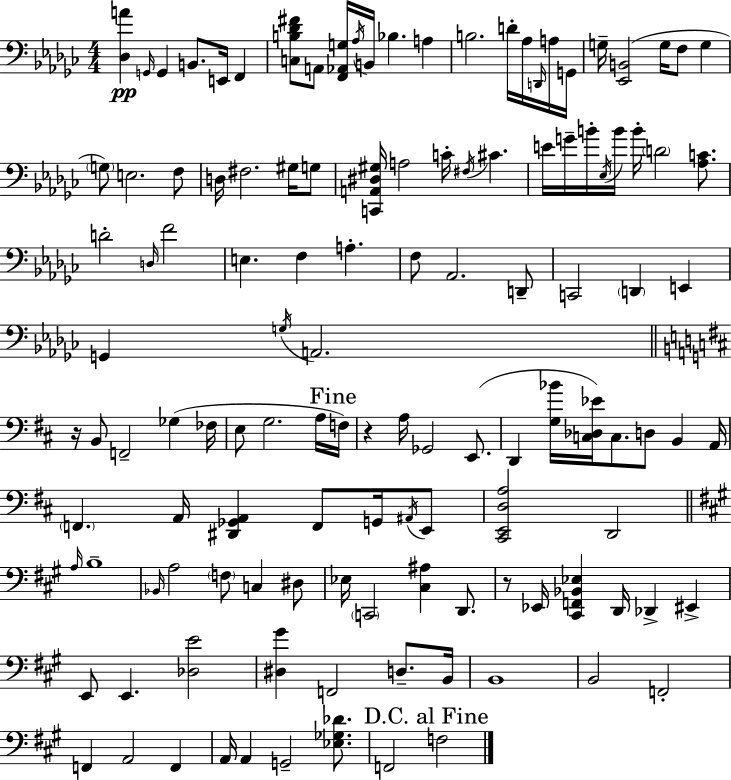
{
  \clef bass
  \numericTimeSignature
  \time 4/4
  \key ees \minor
  <des a'>4\pp \grace { g,16 } g,4 b,8. e,16 f,4 | <c b des' fis'>8 a,8 <f, aes, g>16 \acciaccatura { aes16 } b,16 bes4. a4 | b2. d'16-. aes16 \grace { d,16 } a16 g,16 | g16-- <ees, b,>2( g16 f8 g4 | \break \parenthesize g8) e2. f8 | d16 fis2. gis16 g8 | <c, a, dis gis>16 a2 c'16-. \acciaccatura { fis16 } cis'4. | e'16 g'16-- b'16-. \acciaccatura { ees16 } b'16 b'16-. \parenthesize d'2 <aes c'>8. | \break d'2-. \grace { d16 } f'2 | e4. f4 a4.-. | f8 aes,2. d,8-- | c,2 \parenthesize d,4 e,4 | \break g,4 \acciaccatura { g16 } a,2. | \bar "||" \break \key d \major r16 b,8 f,2-- ges4( fes16 | e8 g2. a16 f16) | \once \override Score.RehearsalMark.break-visibility = #begin-of-line-invisible \once \override Score.RehearsalMark.self-alignment-X = #RIGHT \mark "Fine" r4 a16 ges,2 e,8.( | d,4 <g bes'>16 <c des ees'>16) c8. d8 b,4 a,16 | \break \parenthesize f,4. a,16 <dis, ges, a,>4 f,8 g,16 \acciaccatura { ais,16 } e,8 | <cis, e, d a>2 d,2 | \bar "||" \break \key a \major \grace { a16 } b1-- | \grace { bes,16 } a2 \parenthesize f8 c4 dis8 | ees16 \parenthesize c,2 <cis ais>4 d,8. | r8 ees,16 <cis, f, bes, ees>4 d,16 des,4-> eis,4-> | \break e,8 e,4. <des e'>2 | <dis gis'>4 f,2 d8.-- b,16 | b,1 | b,2 f,2-. | \break f,4 a,2 f,4 | a,16 a,4 g,2-- <ees ges des'>8. | f,2 f2 | \once \override Score.RehearsalMark.break-visibility = #begin-of-line-invisible \once \override Score.RehearsalMark.self-alignment-X = #RIGHT \mark "D.C. al Fine" \bar "|."
}